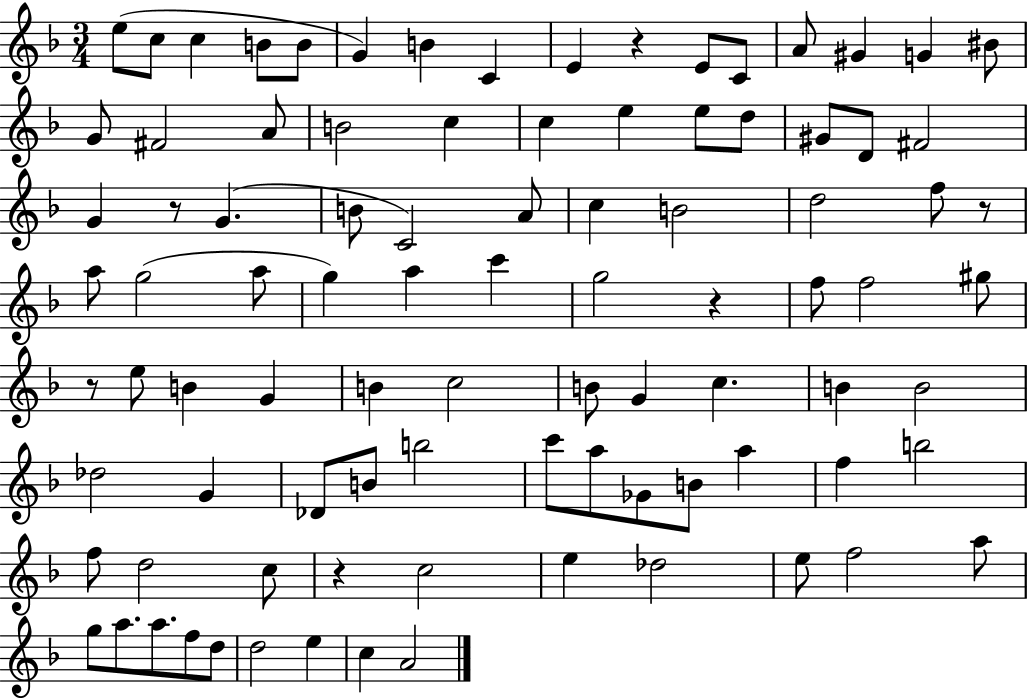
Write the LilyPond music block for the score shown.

{
  \clef treble
  \numericTimeSignature
  \time 3/4
  \key f \major
  e''8( c''8 c''4 b'8 b'8 | g'4) b'4 c'4 | e'4 r4 e'8 c'8 | a'8 gis'4 g'4 bis'8 | \break g'8 fis'2 a'8 | b'2 c''4 | c''4 e''4 e''8 d''8 | gis'8 d'8 fis'2 | \break g'4 r8 g'4.( | b'8 c'2) a'8 | c''4 b'2 | d''2 f''8 r8 | \break a''8 g''2( a''8 | g''4) a''4 c'''4 | g''2 r4 | f''8 f''2 gis''8 | \break r8 e''8 b'4 g'4 | b'4 c''2 | b'8 g'4 c''4. | b'4 b'2 | \break des''2 g'4 | des'8 b'8 b''2 | c'''8 a''8 ges'8 b'8 a''4 | f''4 b''2 | \break f''8 d''2 c''8 | r4 c''2 | e''4 des''2 | e''8 f''2 a''8 | \break g''8 a''8. a''8. f''8 d''8 | d''2 e''4 | c''4 a'2 | \bar "|."
}